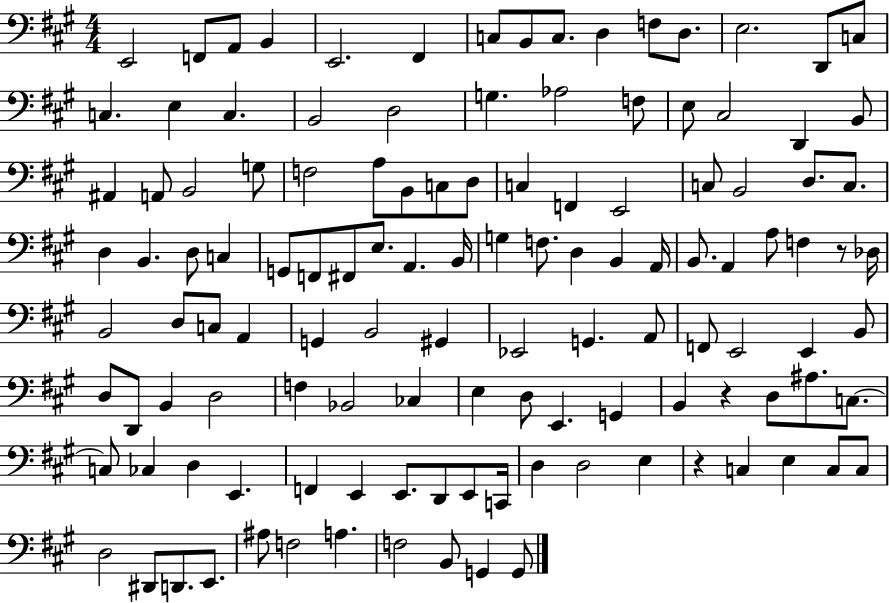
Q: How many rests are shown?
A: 3